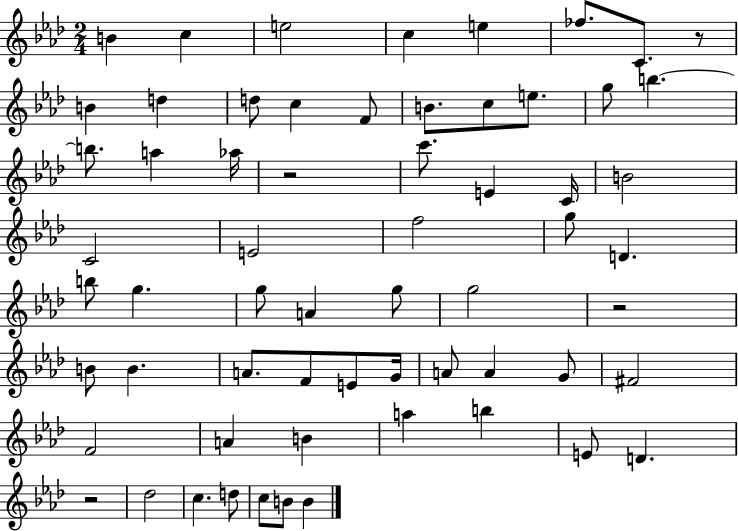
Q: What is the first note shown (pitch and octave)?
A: B4